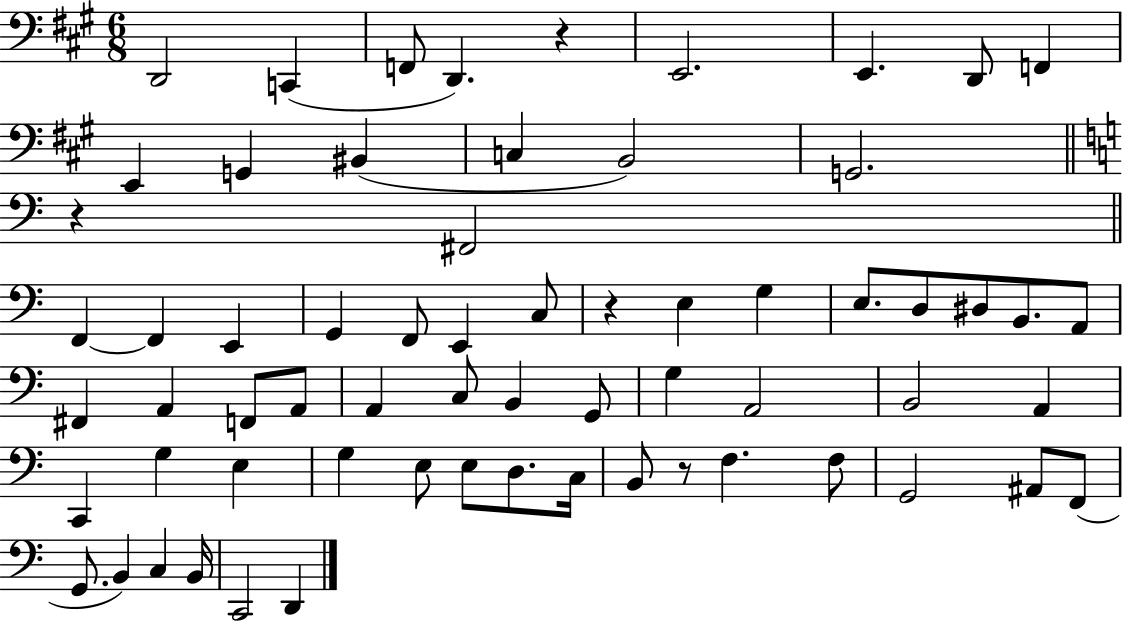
{
  \clef bass
  \numericTimeSignature
  \time 6/8
  \key a \major
  d,2 c,4( | f,8 d,4.) r4 | e,2. | e,4. d,8 f,4 | \break e,4 g,4 bis,4( | c4 b,2) | g,2. | \bar "||" \break \key c \major r4 fis,2 | \bar "||" \break \key a \minor f,4~ f,4 e,4 | g,4 f,8 e,4 c8 | r4 e4 g4 | e8. d8 dis8 b,8. a,8 | \break fis,4 a,4 f,8 a,8 | a,4 c8 b,4 g,8 | g4 a,2 | b,2 a,4 | \break c,4 g4 e4 | g4 e8 e8 d8. c16 | b,8 r8 f4. f8 | g,2 ais,8 f,8( | \break g,8. b,4) c4 b,16 | c,2 d,4 | \bar "|."
}